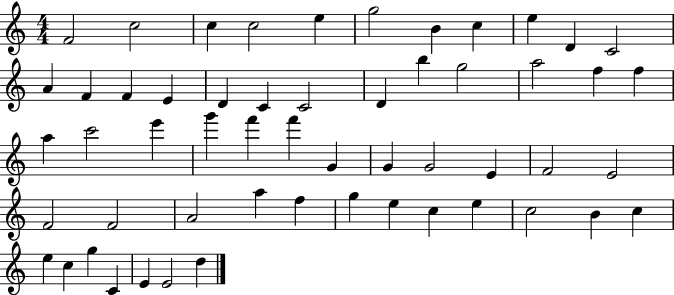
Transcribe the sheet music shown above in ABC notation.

X:1
T:
M:4/4
L:1/8
K:C
F4 c4 | c2 c4 e2 | g4 B2 c2 | e2 D2 C4 |
A2 F2 F2 E2 | D2 C2 C4 | D2 b2 g4 | a4 f2 f2 |
a2 c'4 e'2 | g'2 f'2 f'2 G2 | G2 G4 E2 | F4 E4 |
F4 F4 | A4 a2 f2 | g2 e2 c2 e2 | c4 B2 c2 |
e2 c2 g2 C2 | E2 E4 d2 |]